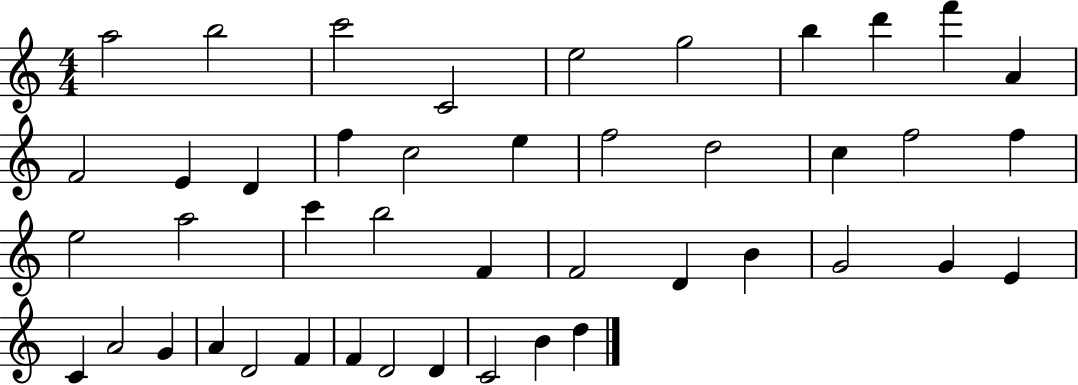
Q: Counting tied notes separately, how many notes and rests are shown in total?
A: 44